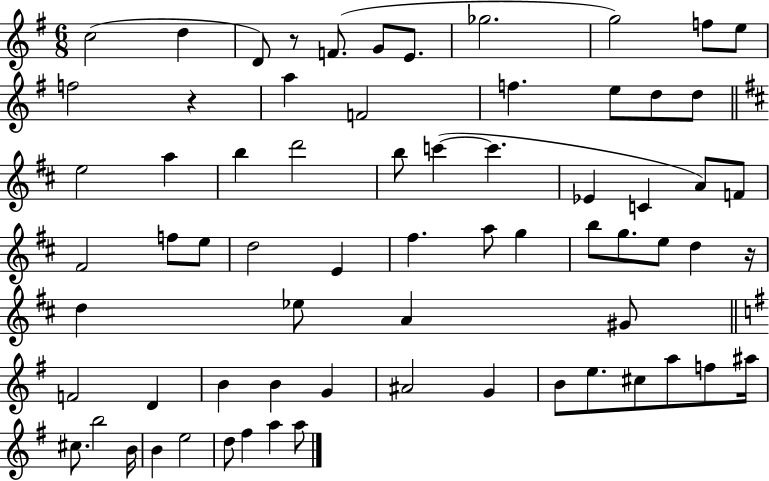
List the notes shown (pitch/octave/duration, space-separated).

C5/h D5/q D4/e R/e F4/e. G4/e E4/e. Gb5/h. G5/h F5/e E5/e F5/h R/q A5/q F4/h F5/q. E5/e D5/e D5/e E5/h A5/q B5/q D6/h B5/e C6/q C6/q. Eb4/q C4/q A4/e F4/e F#4/h F5/e E5/e D5/h E4/q F#5/q. A5/e G5/q B5/e G5/e. E5/e D5/q R/s D5/q Eb5/e A4/q G#4/e F4/h D4/q B4/q B4/q G4/q A#4/h G4/q B4/e E5/e. C#5/e A5/e F5/e A#5/s C#5/e. B5/h B4/s B4/q E5/h D5/e F#5/q A5/q A5/e